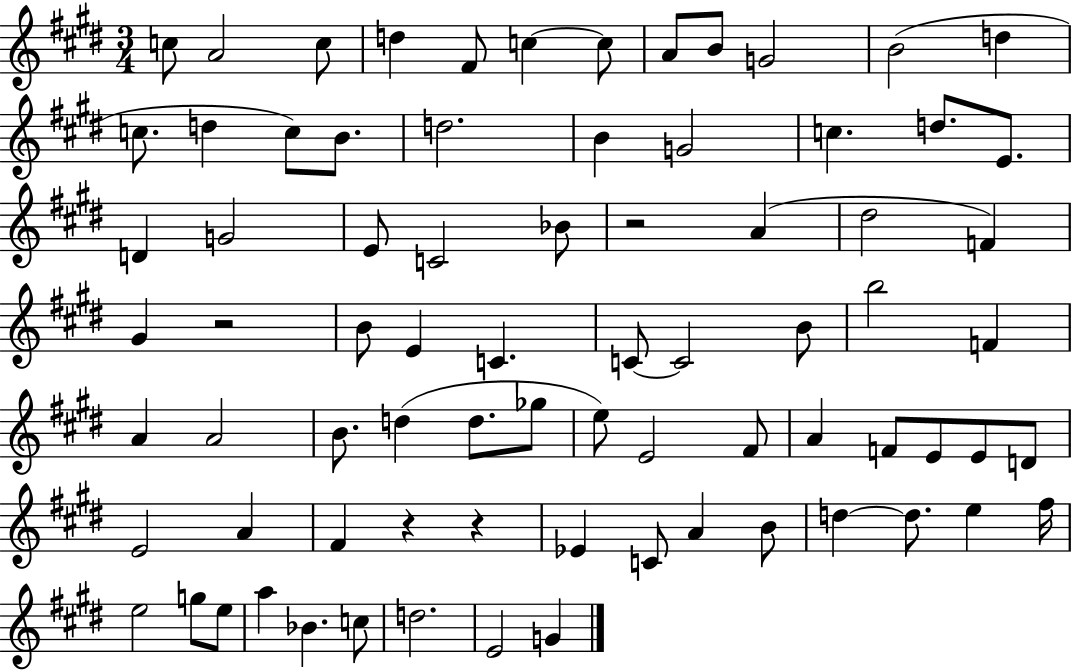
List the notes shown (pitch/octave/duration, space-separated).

C5/e A4/h C5/e D5/q F#4/e C5/q C5/e A4/e B4/e G4/h B4/h D5/q C5/e. D5/q C5/e B4/e. D5/h. B4/q G4/h C5/q. D5/e. E4/e. D4/q G4/h E4/e C4/h Bb4/e R/h A4/q D#5/h F4/q G#4/q R/h B4/e E4/q C4/q. C4/e C4/h B4/e B5/h F4/q A4/q A4/h B4/e. D5/q D5/e. Gb5/e E5/e E4/h F#4/e A4/q F4/e E4/e E4/e D4/e E4/h A4/q F#4/q R/q R/q Eb4/q C4/e A4/q B4/e D5/q D5/e. E5/q F#5/s E5/h G5/e E5/e A5/q Bb4/q. C5/e D5/h. E4/h G4/q